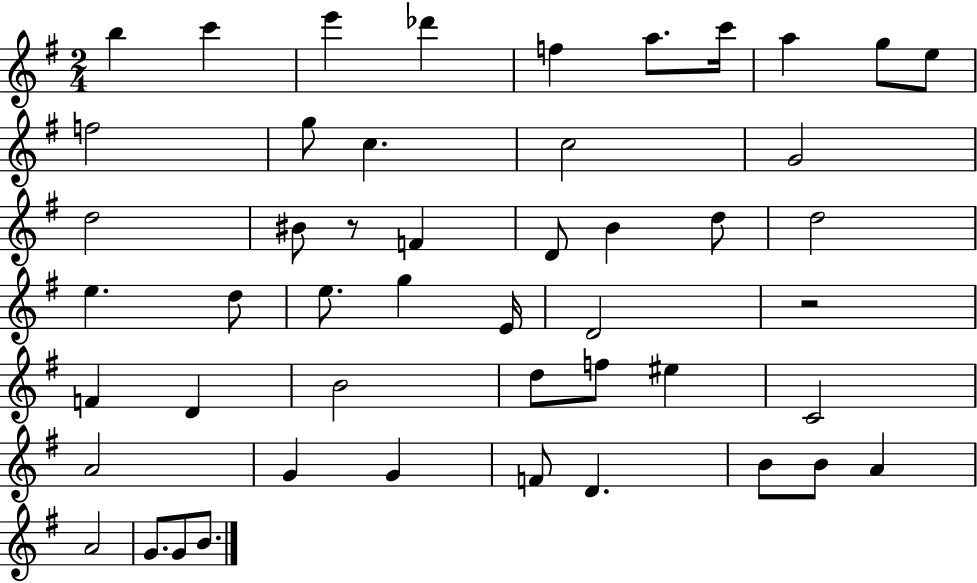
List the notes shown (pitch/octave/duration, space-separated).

B5/q C6/q E6/q Db6/q F5/q A5/e. C6/s A5/q G5/e E5/e F5/h G5/e C5/q. C5/h G4/h D5/h B#4/e R/e F4/q D4/e B4/q D5/e D5/h E5/q. D5/e E5/e. G5/q E4/s D4/h R/h F4/q D4/q B4/h D5/e F5/e E#5/q C4/h A4/h G4/q G4/q F4/e D4/q. B4/e B4/e A4/q A4/h G4/e. G4/e B4/e.